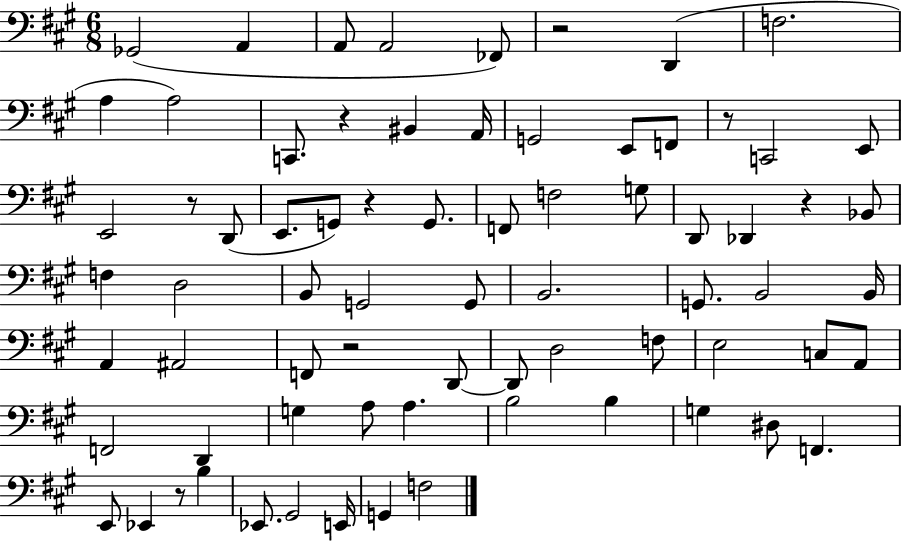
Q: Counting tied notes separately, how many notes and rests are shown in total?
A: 73